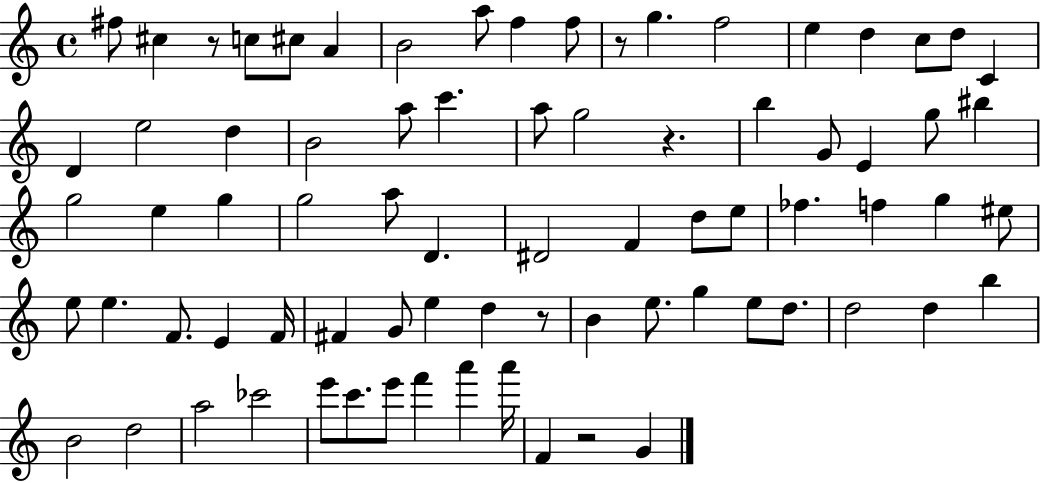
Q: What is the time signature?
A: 4/4